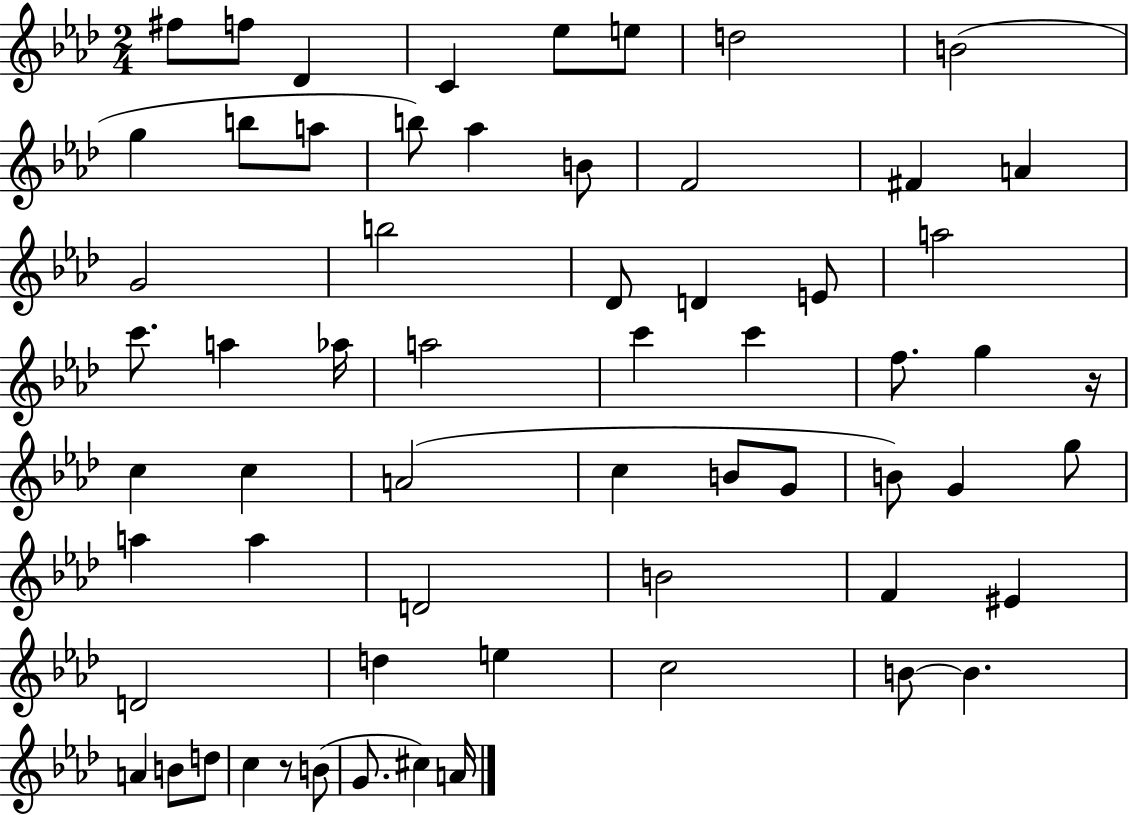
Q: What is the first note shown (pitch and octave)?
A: F#5